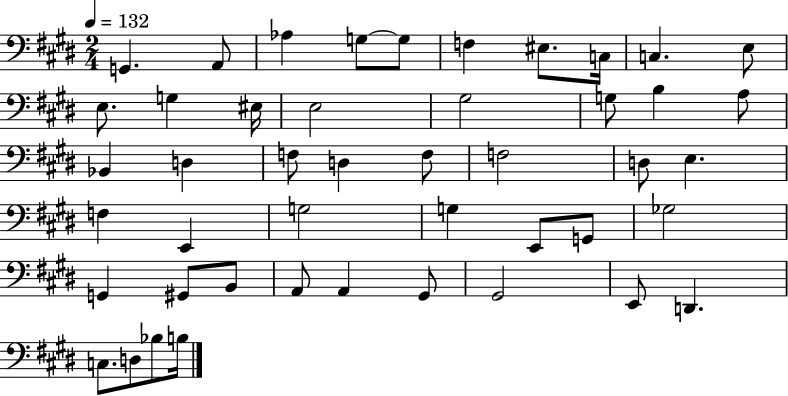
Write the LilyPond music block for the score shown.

{
  \clef bass
  \numericTimeSignature
  \time 2/4
  \key e \major
  \tempo 4 = 132
  g,4. a,8 | aes4 g8~ g8 | f4 eis8. c16 | c4. e8 | \break e8. g4 eis16 | e2 | gis2 | g8 b4 a8 | \break bes,4 d4 | f8 d4 f8 | f2 | d8 e4. | \break f4 e,4 | g2 | g4 e,8 g,8 | ges2 | \break g,4 gis,8 b,8 | a,8 a,4 gis,8 | gis,2 | e,8 d,4. | \break c8. d8 bes8 b16 | \bar "|."
}